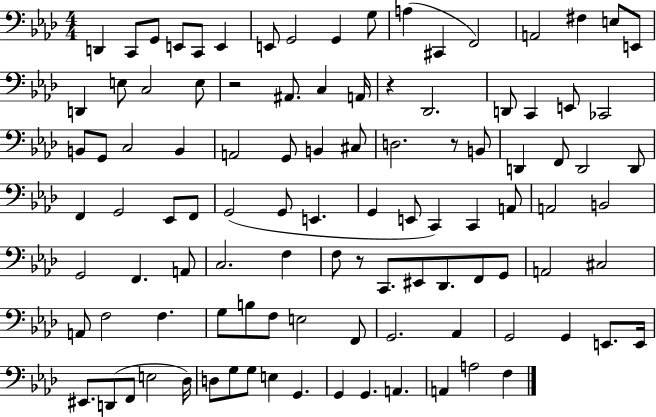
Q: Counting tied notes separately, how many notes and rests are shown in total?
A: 104